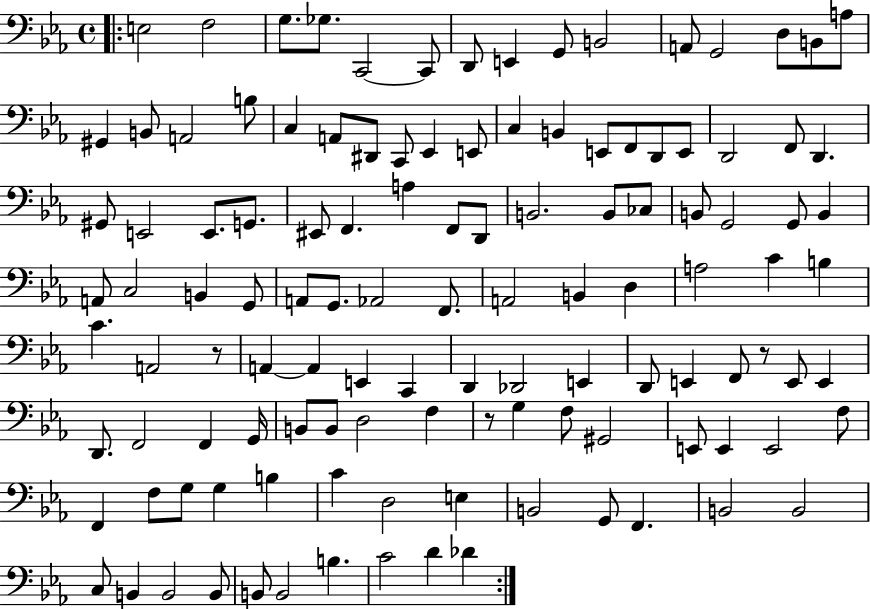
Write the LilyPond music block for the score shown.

{
  \clef bass
  \time 4/4
  \defaultTimeSignature
  \key ees \major
  \repeat volta 2 { \bar ".|:" e2 f2 | g8. ges8. c,2~ c,8 | d,8 e,4 g,8 b,2 | a,8 g,2 d8 b,8 a8 | \break gis,4 b,8 a,2 b8 | c4 a,8 dis,8 c,8 ees,4 e,8 | c4 b,4 e,8 f,8 d,8 e,8 | d,2 f,8 d,4. | \break gis,8 e,2 e,8. g,8. | eis,8 f,4. a4 f,8 d,8 | b,2. b,8 ces8 | b,8 g,2 g,8 b,4 | \break a,8 c2 b,4 g,8 | a,8 g,8. aes,2 f,8. | a,2 b,4 d4 | a2 c'4 b4 | \break c'4. a,2 r8 | a,4~ a,4 e,4 c,4 | d,4 des,2 e,4 | d,8 e,4 f,8 r8 e,8 e,4 | \break d,8. f,2 f,4 g,16 | b,8 b,8 d2 f4 | r8 g4 f8 gis,2 | e,8 e,4 e,2 f8 | \break f,4 f8 g8 g4 b4 | c'4 d2 e4 | b,2 g,8 f,4. | b,2 b,2 | \break c8 b,4 b,2 b,8 | b,8 b,2 b4. | c'2 d'4 des'4 | }
}